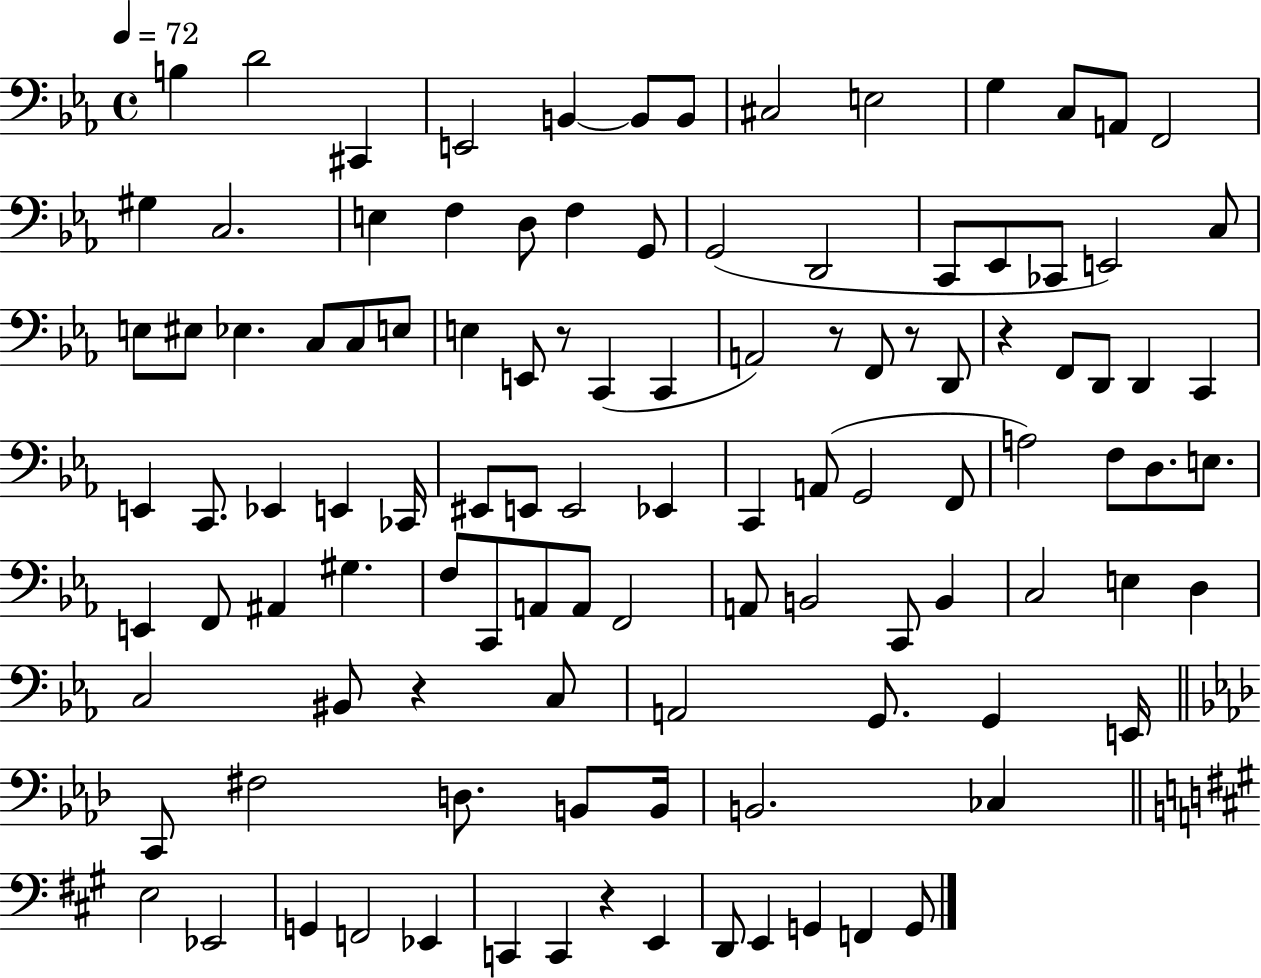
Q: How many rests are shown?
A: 6